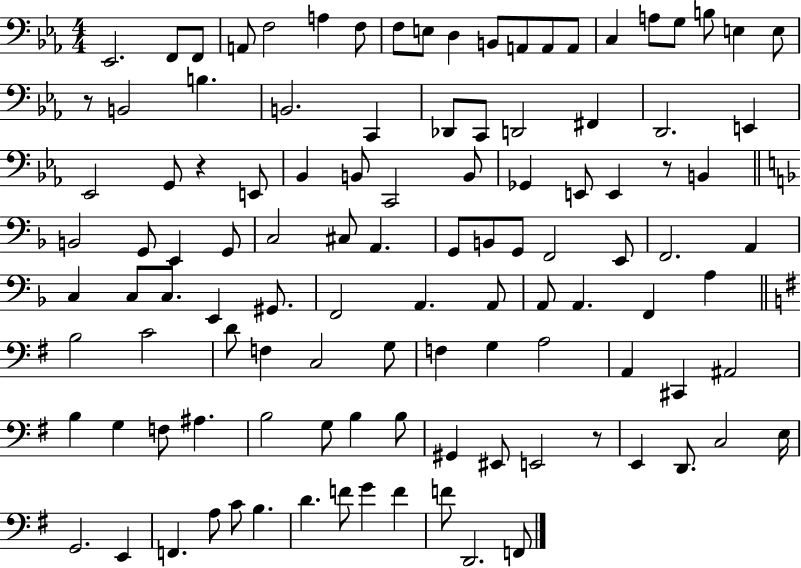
X:1
T:
M:4/4
L:1/8
K:Eb clef=bass
E,,6 F,, F,, | =A,, F,4 =A,2 F, | F, =E, D,2 =B,, =A,, =A,, =A,, | C,2 =A, G, =B, =E,2 =E, |
z =B,,4 =B,3 | =B,,6 C,,2 | _D,, C,, =D,,4 ^F,,2 | D,,6 =E,,2 |
E,,4 G,, z2 =E,, | B,,2 =B,, C,,4 =B,, | _G,,2 =E,, =E,,2 z =B,,2 ||
K:Dm clef=bass
=B,,4 G,, E,,2 G,, | C,4 ^C, A,,3 | G,, =B,, G,, F,,4 E,, | F,,6 A,,2 |
C,2 C, C,3/2 E,,2 ^G,,3/2 | F,,4 A,,3 A,, | A,, A,,3 F,,2 A,2 ||
K:G clef=bass
B,4 C4 | D =F,2 C,4 G, | =F,2 G,2 A,4 | A,,2 ^C,,2 ^A,,4 |
B,2 G,2 =F, ^A,3 | B,4 G, B,2 B, | ^G,,2 ^E,, =E,,4 z | E,,2 D,,3/2 C,4 E,/2 |
G,,6 E,,2 | =F,,3 A, C B,3 | D3 =F G2 =F2 | =F D,,6 =F,, |]